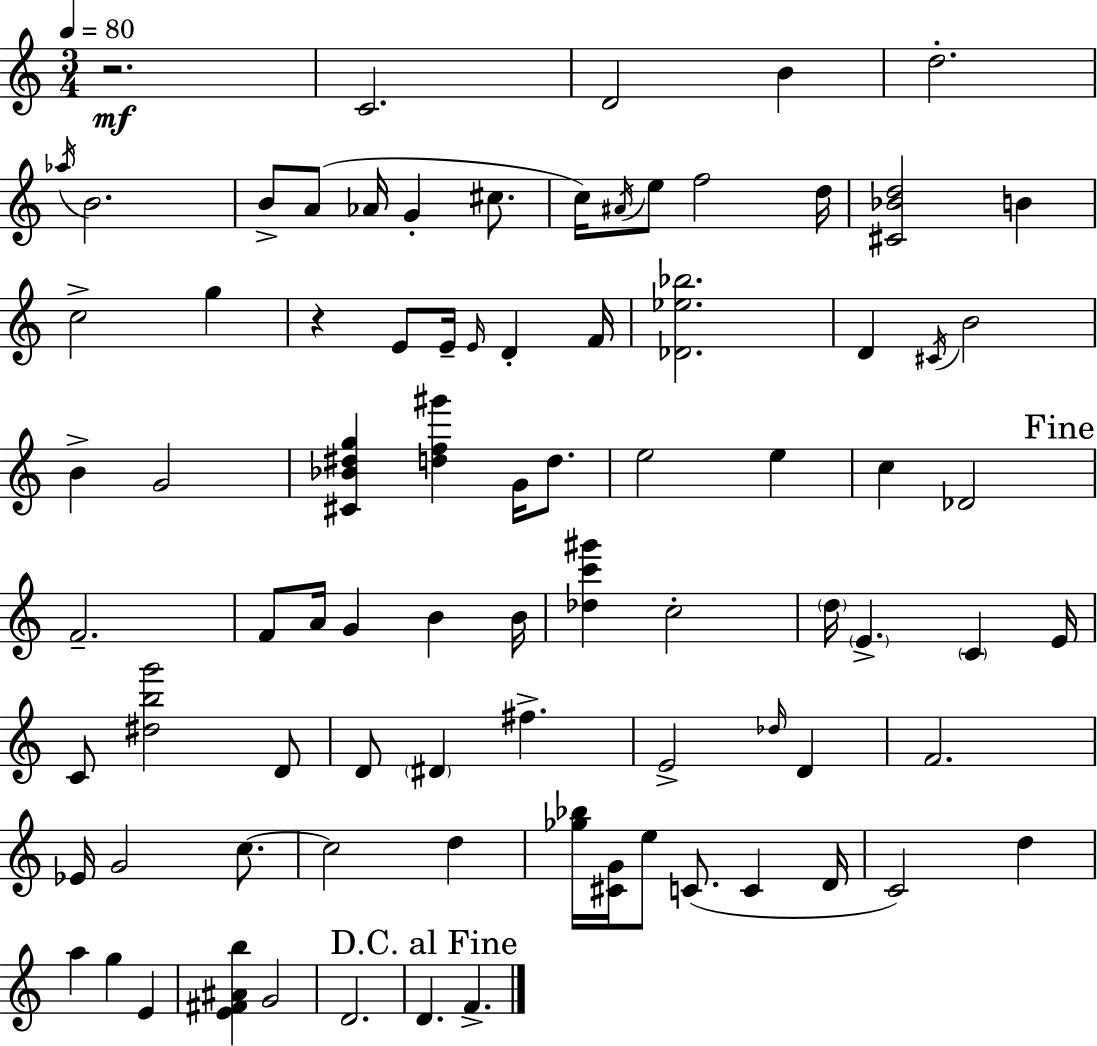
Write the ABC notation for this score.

X:1
T:
M:3/4
L:1/8
Q:1/4=80
K:Am
!mf!z6 | C6 | D4 B2 | .d6 |
{/_a/2} B6 | !accent!B (A _A/2 .G2 ^c3/2 | c/2) {/^A/2} e f4 d/2 | [^C_Bd]4 =B2 |
!accent!c4 g2 | z2 E !tenuto!E/2 {E/2} .D2 F/2 | [_D_e_b]6 | D2 {/^C/2} B4 |
!accent!B2 G4 | [^C_B^dg]2 [=df^g']2 =G/2 =d3/2 | e4 e2 | c2 _D4 "^Fine"|
!tenuto!F6 | F A/2 G2 B2 B/2 | [_dc'^g']2 .c4 | d/2 !accent!E3 C2 E/2 |
C [^dbg']4 =D | D ^D2 !accent!^f3 | !accent!E4 {_d/2} =D2 | F6 |
_E/2 G4 c3/2- | c4 d2 | [_g_b]/2 [^C=G]/2 e (=C3/2 =C2 D/2 | C4) d2 |
a2 g2 E2 | [E^F^Ab]2 G4 | D6 | D3 !accent!F3 "^D.C. al Fine"|]